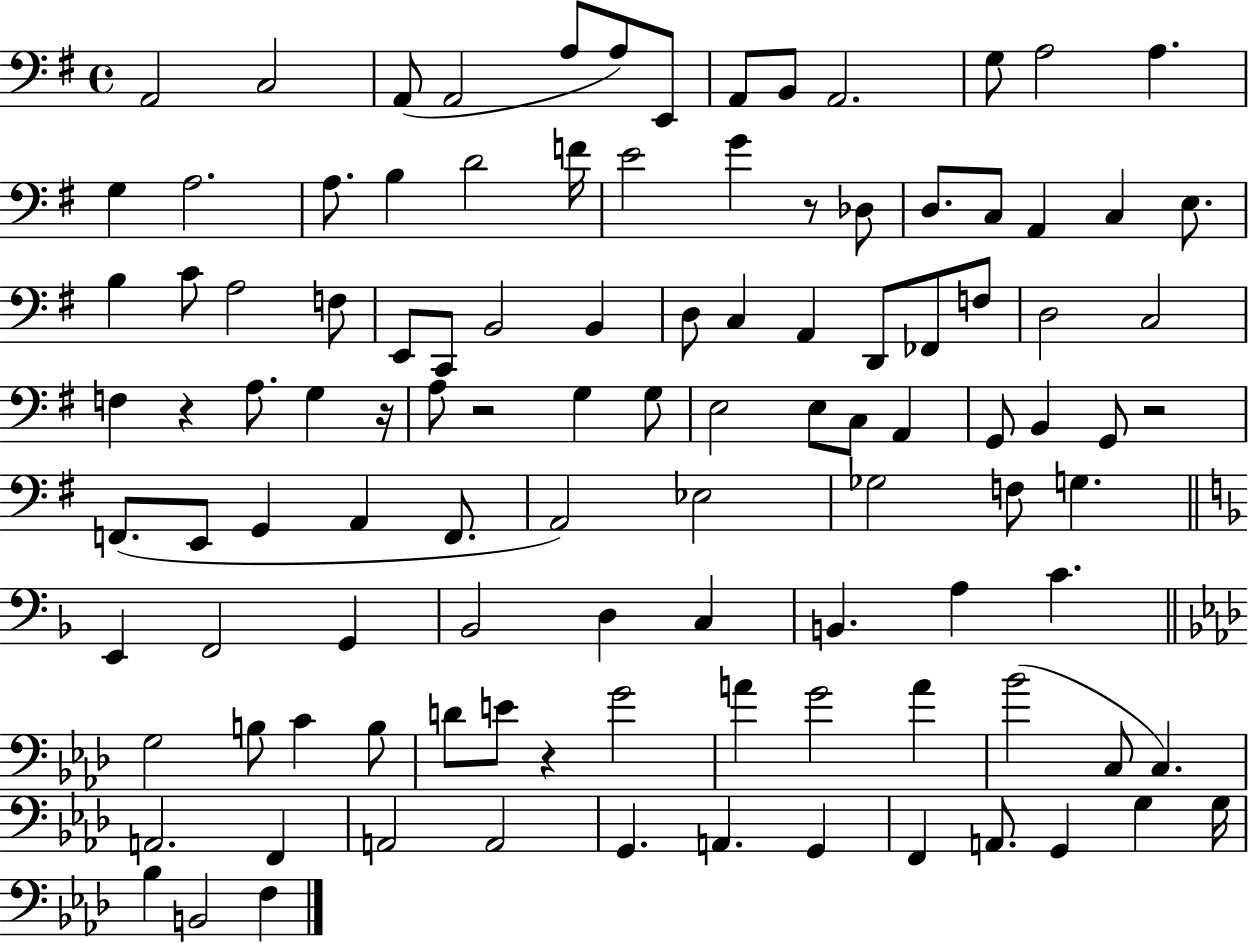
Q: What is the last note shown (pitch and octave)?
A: F3